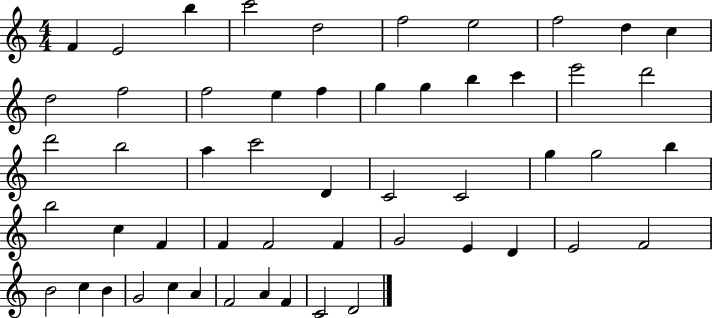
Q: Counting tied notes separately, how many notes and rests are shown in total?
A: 53